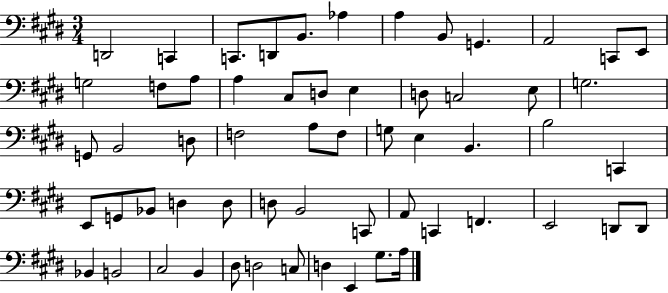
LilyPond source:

{
  \clef bass
  \numericTimeSignature
  \time 3/4
  \key e \major
  d,2 c,4 | c,8. d,8 b,8. aes4 | a4 b,8 g,4. | a,2 c,8 e,8 | \break g2 f8 a8 | a4 cis8 d8 e4 | d8 c2 e8 | g2. | \break g,8 b,2 d8 | f2 a8 f8 | g8 e4 b,4. | b2 c,4 | \break e,8 g,8 bes,8 d4 d8 | d8 b,2 c,8 | a,8 c,4 f,4. | e,2 d,8 d,8 | \break bes,4 b,2 | cis2 b,4 | dis8 d2 c8 | d4 e,4 gis8. a16 | \break \bar "|."
}